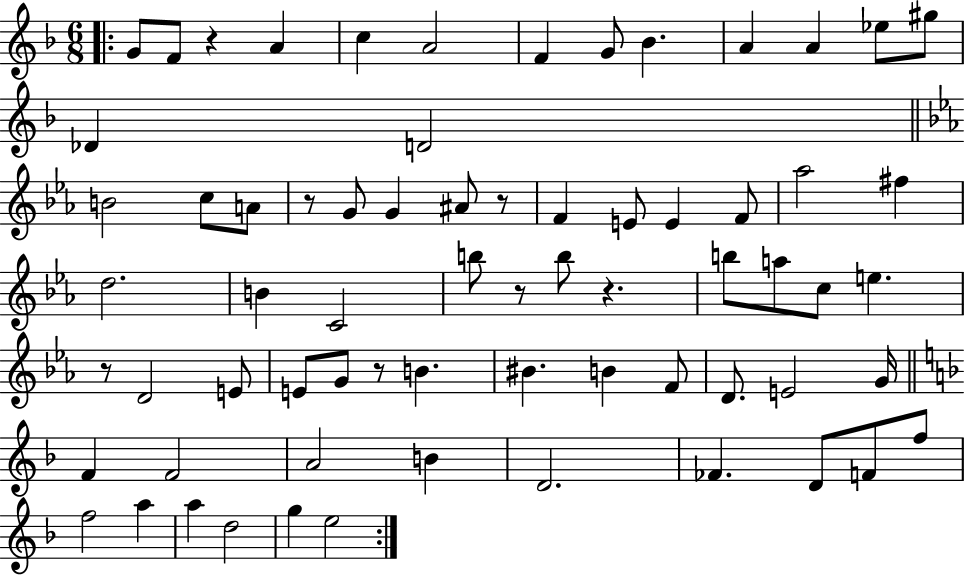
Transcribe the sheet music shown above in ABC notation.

X:1
T:
M:6/8
L:1/8
K:F
|: G F z2 A2 | c2 A4 | F2 G B3 | A2 A2 _e ^g |
_D2 =D4 ||
K:Eb
=B4 c =A | z G G2 ^A z | F2 =E =E2 F | a4 ^f2 |
d6 | =B2 C4 | =b z =b z3 | =b =a c =e3 |
z D4 =E | =E G z =B3 | ^B3 =B2 F | D3/2 =E4 G/2 ||
K:F
F2 F4 | A4 =B2 | D6 | _F3 D =F =f |
f4 a2 | a2 d4 | g2 e4 :|